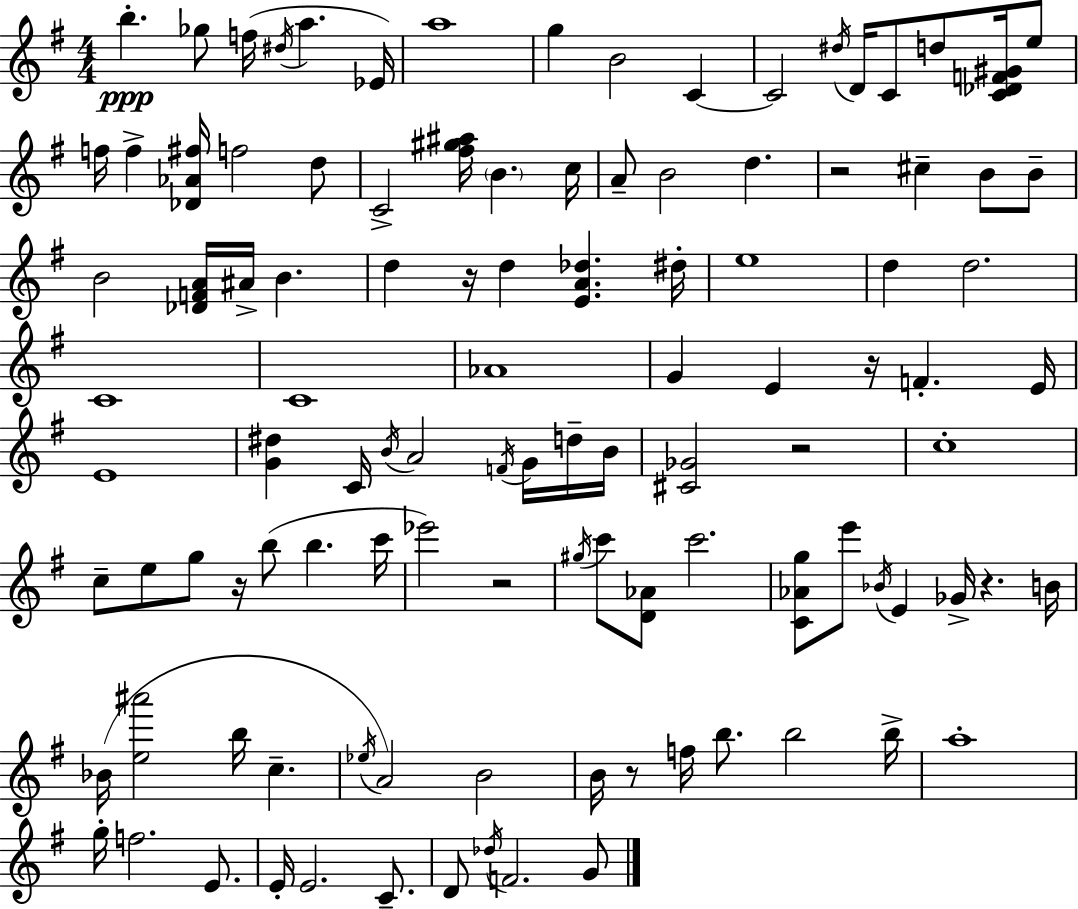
B5/q. Gb5/e F5/s {D#5/s} A5/q. Eb4/s A5/w G5/q B4/h C4/q C4/h {D#5/s} D4/s C4/e D5/e [C4,Db4,F4,G#4]/s E5/e F5/s F5/q [Db4,Ab4,F#5]/s F5/h D5/e C4/h [F#5,G#5,A#5]/s B4/q. C5/s A4/e B4/h D5/q. R/h C#5/q B4/e B4/e B4/h [Db4,F4,A4]/s A#4/s B4/q. D5/q R/s D5/q [E4,A4,Db5]/q. D#5/s E5/w D5/q D5/h. C4/w C4/w Ab4/w G4/q E4/q R/s F4/q. E4/s E4/w [G4,D#5]/q C4/s {B4/s} A4/h {F4/s} G4/s D5/s B4/s [C#4,Gb4]/h R/h C5/w C5/e E5/e G5/e R/s B5/e B5/q. C6/s Eb6/h R/h {G#5/s} C6/e [D4,Ab4]/e C6/h. [C4,Ab4,G5]/e E6/e {Bb4/s} E4/q Gb4/s R/q. B4/s Bb4/s [E5,A#6]/h B5/s C5/q. {Eb5/s} A4/h B4/h B4/s R/e F5/s B5/e. B5/h B5/s A5/w G5/s F5/h. E4/e. E4/s E4/h. C4/e. D4/e {Db5/s} F4/h. G4/e